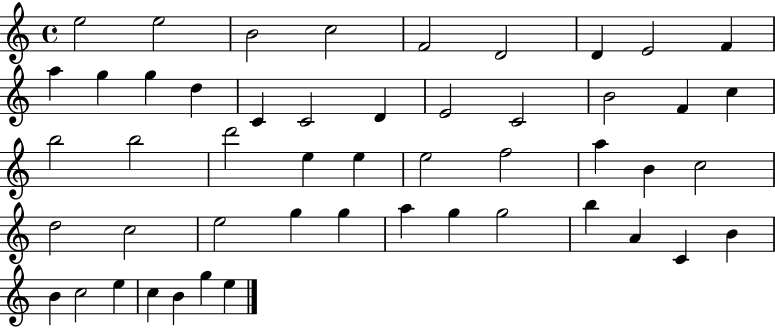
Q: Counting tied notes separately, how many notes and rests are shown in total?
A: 50